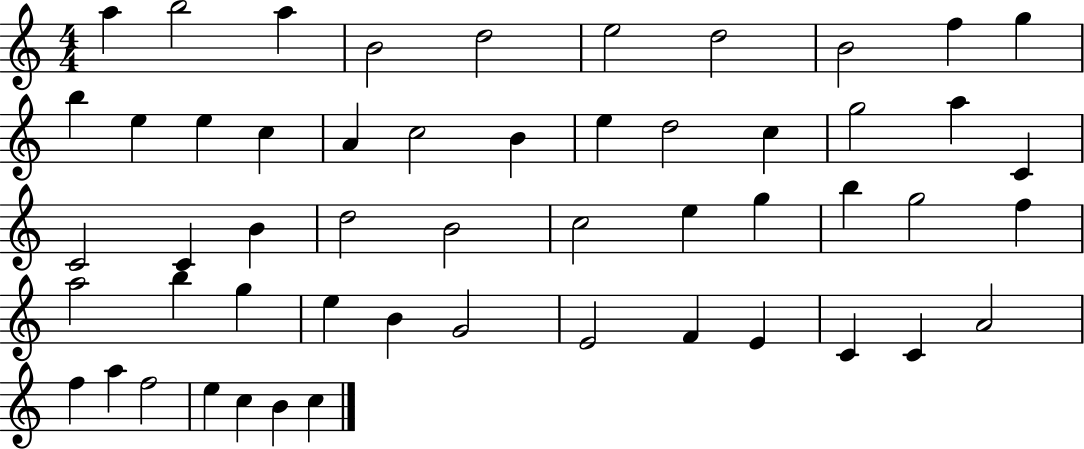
X:1
T:
M:4/4
L:1/8
K:C
a2 b4 a2 | B4 d4 | e4 d4 | B4 f2 g2 |
b2 e2 e2 c2 | A2 c4 B2 | e2 d4 c2 | g4 a2 C2 |
C4 C2 B2 | d4 B4 | c4 e2 g2 | b2 g4 f2 |
a4 b2 g2 | e2 B2 G4 | E4 F2 E2 | C2 C2 A4 |
f2 a2 f4 | e2 c2 B2 c2 |]